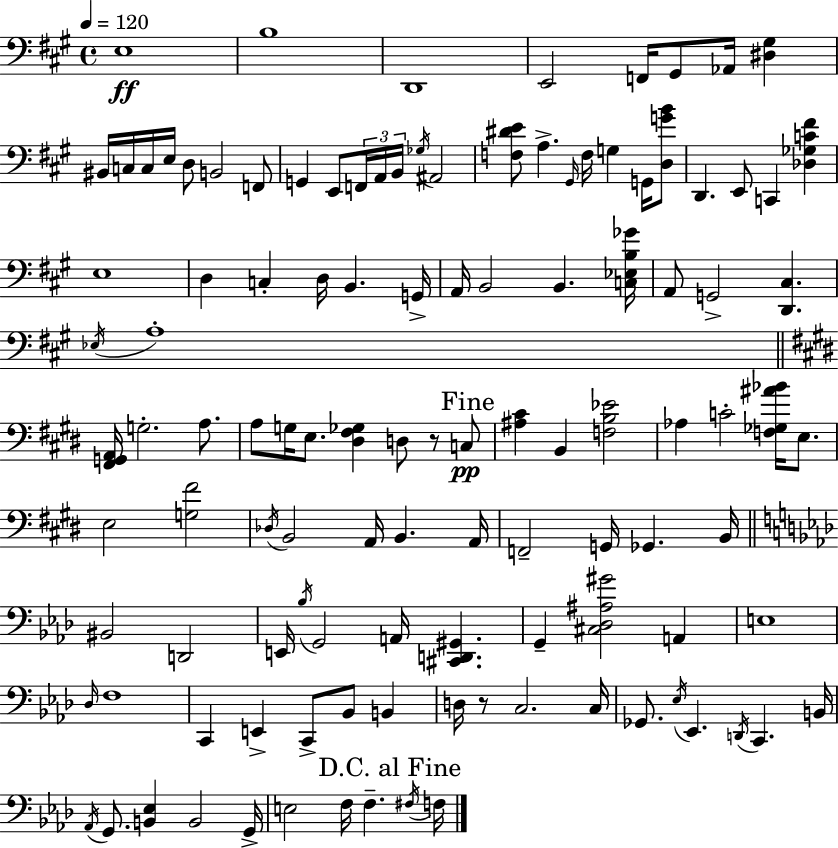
{
  \clef bass
  \time 4/4
  \defaultTimeSignature
  \key a \major
  \tempo 4 = 120
  e1\ff | b1 | d,1 | e,2 f,16 gis,8 aes,16 <dis gis>4 | \break bis,16 c16 c16 e16 d8 b,2 f,8 | g,4 e,8 \tuplet 3/2 { f,16 a,16 b,16 } \acciaccatura { ges16 } ais,2 | <f dis' e'>8 a4.-> \grace { gis,16 } f16 g4 g,16 <d g' b'>8 | d,4. e,8 c,4 <des ges c' fis'>4 | \break e1 | d4 c4-. d16 b,4. g,16-> | a,16 b,2 b,4. <c ees b ges'>16 | a,8 g,2-> <d, cis>4. | \break \acciaccatura { ees16 } a1-. | \bar "||" \break \key e \major <fis, g, a,>16 g2.-. a8. | a8 g16 e8. <dis fis ges>4 d8 r8 c8\pp | \once \override Score.RehearsalMark.break-visibility = #begin-of-line-invisible \once \override Score.RehearsalMark.self-alignment-X = #RIGHT \mark "Fine" <ais cis'>4 b,4 <f b ees'>2 | aes4 c'2-. <f ges ais' bes'>16 e8. | \break e2 <g fis'>2 | \acciaccatura { des16 } b,2 a,16 b,4. a,16 | f,2-- g,16 ges,4. b,16 | \bar "||" \break \key f \minor bis,2 d,2 | e,16 \acciaccatura { bes16 } g,2 a,16 <cis, d, gis,>4. | g,4-- <cis des ais gis'>2 a,4 | e1 | \break \grace { des16 } f1 | c,4 e,4-> c,8-> bes,8 b,4 | d16 r8 c2. c16 | ges,8. \acciaccatura { ees16 } ees,4. \acciaccatura { d,16 } c,4. b,16 | \break \acciaccatura { aes,16 } g,8. <b, ees>4 b,2 g,16-> | e2 f16 f4.-- \acciaccatura { fis16 } f16 | \once \override Score.RehearsalMark.break-visibility = #begin-of-line-invisible \once \override Score.RehearsalMark.self-alignment-X = #RIGHT \mark "D.C. al Fine" \bar "|."
}